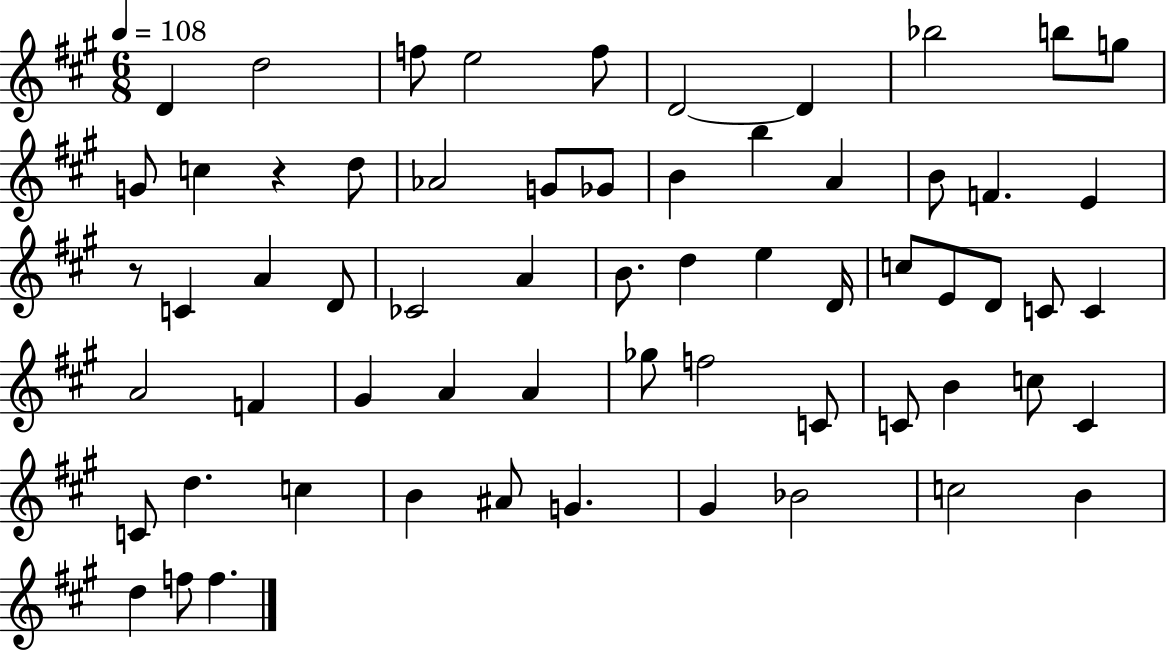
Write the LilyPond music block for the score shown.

{
  \clef treble
  \numericTimeSignature
  \time 6/8
  \key a \major
  \tempo 4 = 108
  d'4 d''2 | f''8 e''2 f''8 | d'2~ d'4 | bes''2 b''8 g''8 | \break g'8 c''4 r4 d''8 | aes'2 g'8 ges'8 | b'4 b''4 a'4 | b'8 f'4. e'4 | \break r8 c'4 a'4 d'8 | ces'2 a'4 | b'8. d''4 e''4 d'16 | c''8 e'8 d'8 c'8 c'4 | \break a'2 f'4 | gis'4 a'4 a'4 | ges''8 f''2 c'8 | c'8 b'4 c''8 c'4 | \break c'8 d''4. c''4 | b'4 ais'8 g'4. | gis'4 bes'2 | c''2 b'4 | \break d''4 f''8 f''4. | \bar "|."
}